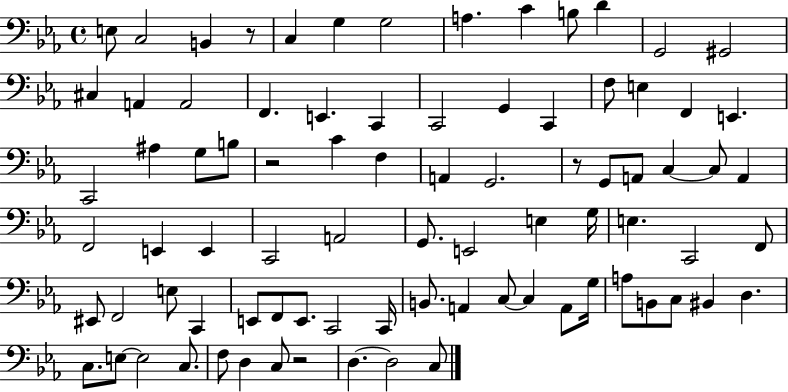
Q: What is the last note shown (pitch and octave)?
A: C3